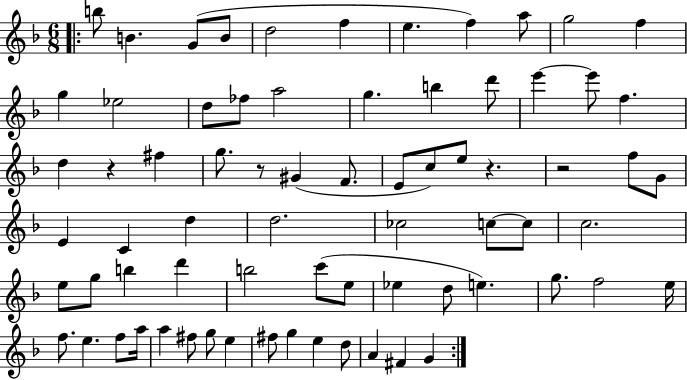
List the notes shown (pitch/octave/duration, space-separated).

B5/e B4/q. G4/e B4/e D5/h F5/q E5/q. F5/q A5/e G5/h F5/q G5/q Eb5/h D5/e Fb5/e A5/h G5/q. B5/q D6/e E6/q E6/e F5/q. D5/q R/q F#5/q G5/e. R/e G#4/q F4/e. E4/e C5/e E5/e R/q. R/h F5/e G4/e E4/q C4/q D5/q D5/h. Cb5/h C5/e C5/e C5/h. E5/e G5/e B5/q D6/q B5/h C6/e E5/e Eb5/q D5/e E5/q. G5/e. F5/h E5/s F5/e. E5/q. F5/e A5/s A5/q F#5/e G5/e E5/q F#5/e G5/q E5/q D5/e A4/q F#4/q G4/q